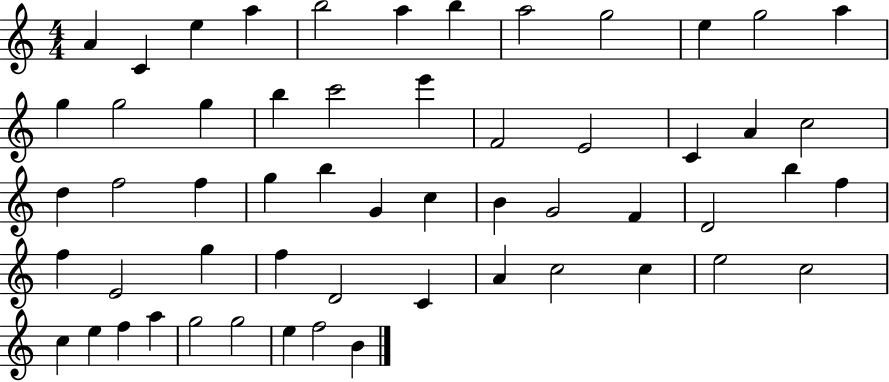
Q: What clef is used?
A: treble